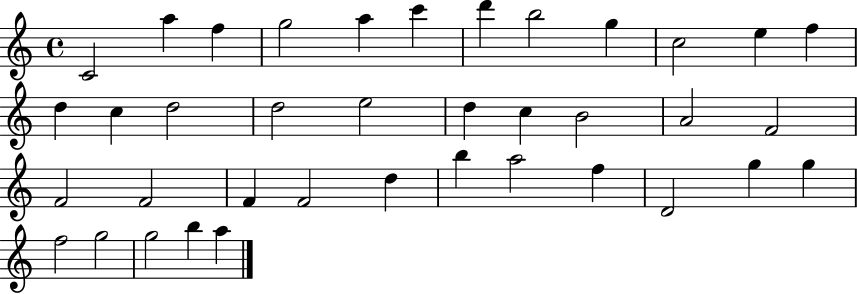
C4/h A5/q F5/q G5/h A5/q C6/q D6/q B5/h G5/q C5/h E5/q F5/q D5/q C5/q D5/h D5/h E5/h D5/q C5/q B4/h A4/h F4/h F4/h F4/h F4/q F4/h D5/q B5/q A5/h F5/q D4/h G5/q G5/q F5/h G5/h G5/h B5/q A5/q